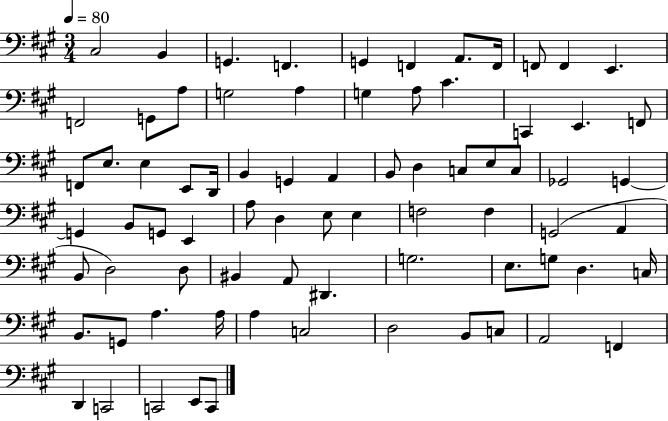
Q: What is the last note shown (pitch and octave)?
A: C2